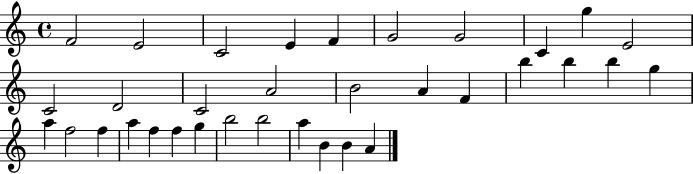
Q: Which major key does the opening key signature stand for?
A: C major